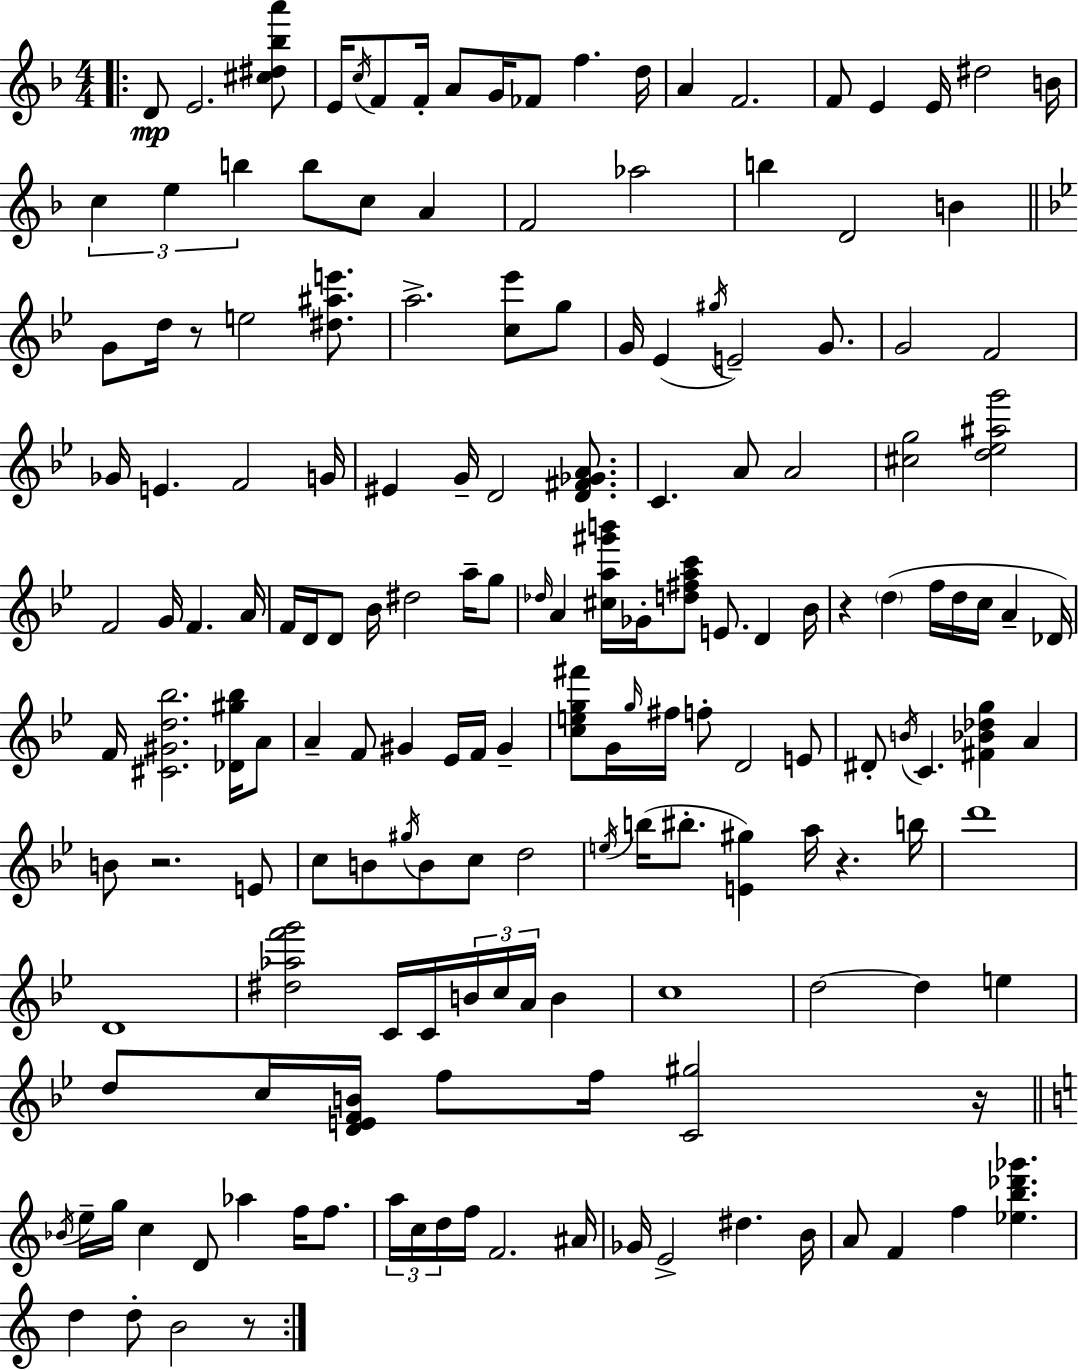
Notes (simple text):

D4/e E4/h. [C#5,D#5,Bb5,A6]/e E4/s {C5/s} F4/e F4/s A4/e G4/s Fb4/e F5/q. D5/s A4/q F4/h. F4/e E4/q E4/s D#5/h B4/s 3(C5/q E5/q B5/q) B5/e C5/e A4/q F4/h Ab5/h B5/q D4/h B4/q G4/e D5/s R/e E5/h [D#5,A#5,E6]/e. A5/h. [C5,Eb6]/e G5/e G4/s Eb4/q {G#5/s} E4/h G4/e. G4/h F4/h Gb4/s E4/q. F4/h G4/s E#4/q G4/s D4/h [D4,F#4,Gb4,A4]/e. C4/q. A4/e A4/h [C#5,G5]/h [D5,Eb5,A#5,G6]/h F4/h G4/s F4/q. A4/s F4/s D4/s D4/e Bb4/s D#5/h A5/s G5/e {Db5/s} A4/q [C#5,A5,G#6,B6]/s Gb4/s [D5,F#5,A5,C6]/e E4/e. D4/q Bb4/s R/q D5/q F5/s D5/s C5/s A4/q Db4/s F4/s [C#4,G#4,D5,Bb5]/h. [Db4,G#5,Bb5]/s A4/e A4/q F4/e G#4/q Eb4/s F4/s G#4/q [C5,E5,G5,F#6]/e G4/s {G5/s} F#5/s F5/e D4/h E4/e D#4/e {B4/s} C4/q. [F#4,Bb4,Db5,G5]/q A4/q B4/e R/h. E4/e C5/e B4/e {G#5/s} B4/e C5/e D5/h {E5/s} B5/s B#5/e. [E4,G#5]/q A5/s R/q. B5/s D6/w D4/w [D#5,Ab5,F6,G6]/h C4/s C4/s 3(B4/s C5/s A4/s) B4/q C5/w D5/h D5/q E5/q D5/e C5/s [D4,E4,F4,B4]/s F5/e F5/s [C4,G#5]/h R/s {Bb4/s} E5/s G5/s C5/q D4/e Ab5/q F5/s F5/e. 3(A5/s C5/s D5/s) F5/s F4/h. A#4/s Gb4/s E4/h D#5/q. B4/s A4/e F4/q F5/q [Eb5,B5,Db6,Gb6]/q. D5/q D5/e B4/h R/e